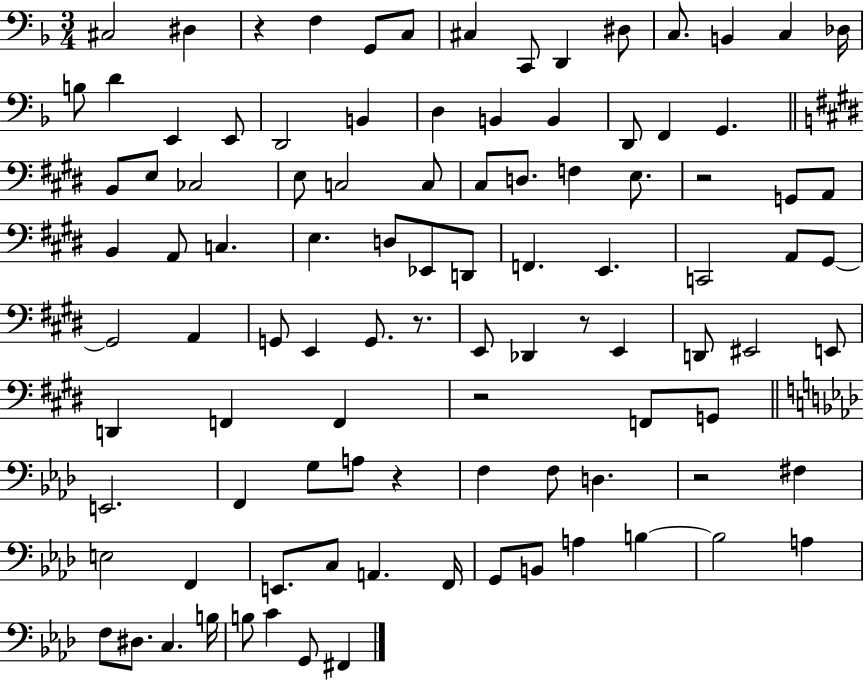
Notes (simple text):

C#3/h D#3/q R/q F3/q G2/e C3/e C#3/q C2/e D2/q D#3/e C3/e. B2/q C3/q Db3/s B3/e D4/q E2/q E2/e D2/h B2/q D3/q B2/q B2/q D2/e F2/q G2/q. B2/e E3/e Cb3/h E3/e C3/h C3/e C#3/e D3/e. F3/q E3/e. R/h G2/e A2/e B2/q A2/e C3/q. E3/q. D3/e Eb2/e D2/e F2/q. E2/q. C2/h A2/e G#2/e G#2/h A2/q G2/e E2/q G2/e. R/e. E2/e Db2/q R/e E2/q D2/e E#2/h E2/e D2/q F2/q F2/q R/h F2/e G2/e E2/h. F2/q G3/e A3/e R/q F3/q F3/e D3/q. R/h F#3/q E3/h F2/q E2/e. C3/e A2/q. F2/s G2/e B2/e A3/q B3/q B3/h A3/q F3/e D#3/e. C3/q. B3/s B3/e C4/q G2/e F#2/q